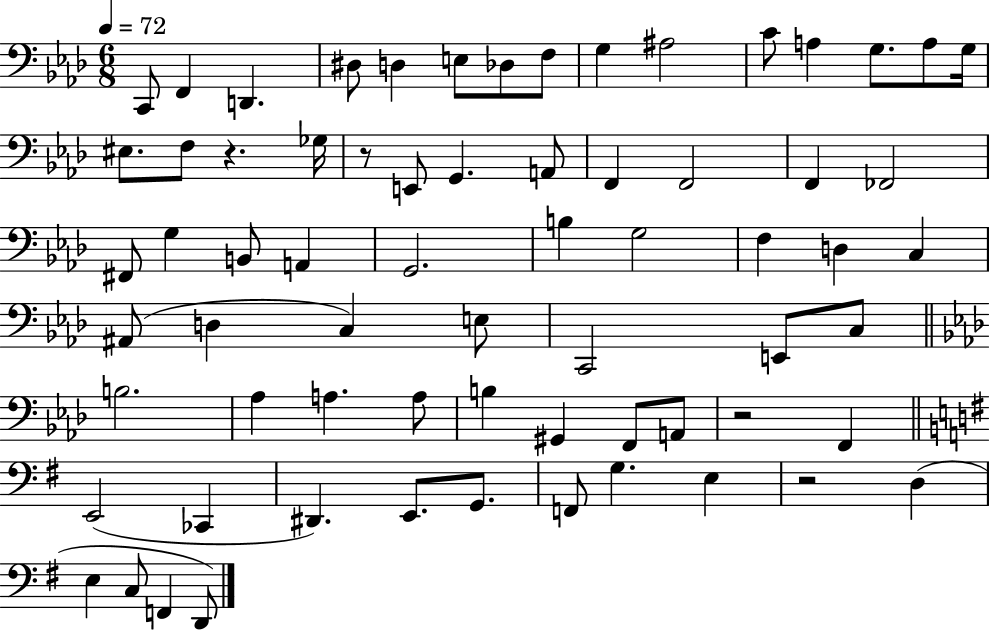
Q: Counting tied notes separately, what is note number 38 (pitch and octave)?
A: C3